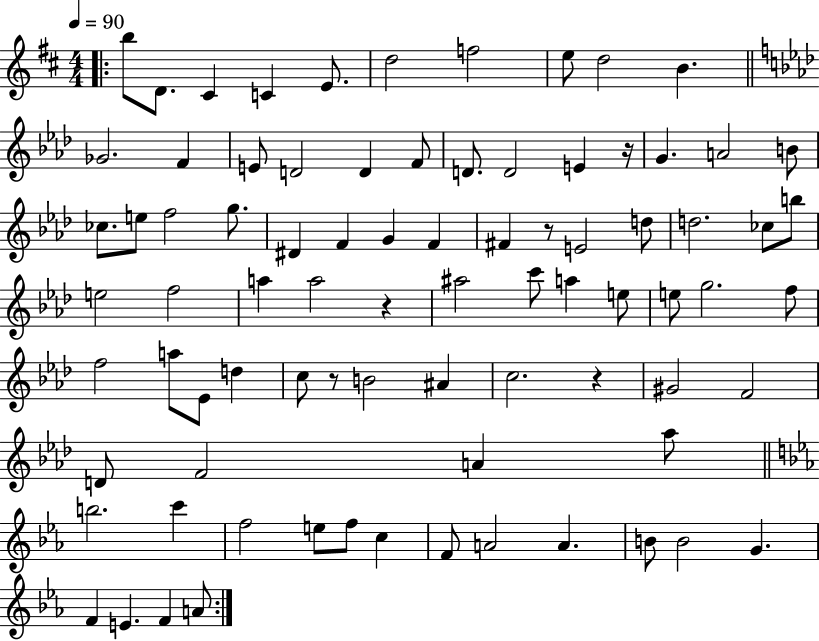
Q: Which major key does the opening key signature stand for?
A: D major